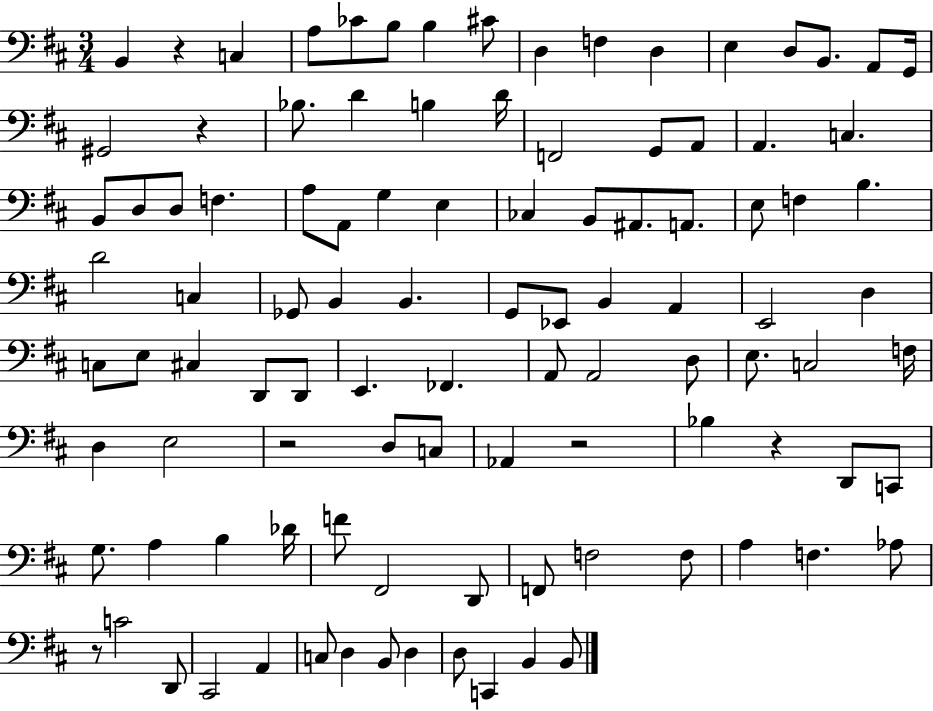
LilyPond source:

{
  \clef bass
  \numericTimeSignature
  \time 3/4
  \key d \major
  b,4 r4 c4 | a8 ces'8 b8 b4 cis'8 | d4 f4 d4 | e4 d8 b,8. a,8 g,16 | \break gis,2 r4 | bes8. d'4 b4 d'16 | f,2 g,8 a,8 | a,4. c4. | \break b,8 d8 d8 f4. | a8 a,8 g4 e4 | ces4 b,8 ais,8. a,8. | e8 f4 b4. | \break d'2 c4 | ges,8 b,4 b,4. | g,8 ees,8 b,4 a,4 | e,2 d4 | \break c8 e8 cis4 d,8 d,8 | e,4. fes,4. | a,8 a,2 d8 | e8. c2 f16 | \break d4 e2 | r2 d8 c8 | aes,4 r2 | bes4 r4 d,8 c,8 | \break g8. a4 b4 des'16 | f'8 fis,2 d,8 | f,8 f2 f8 | a4 f4. aes8 | \break r8 c'2 d,8 | cis,2 a,4 | c8 d4 b,8 d4 | d8 c,4 b,4 b,8 | \break \bar "|."
}